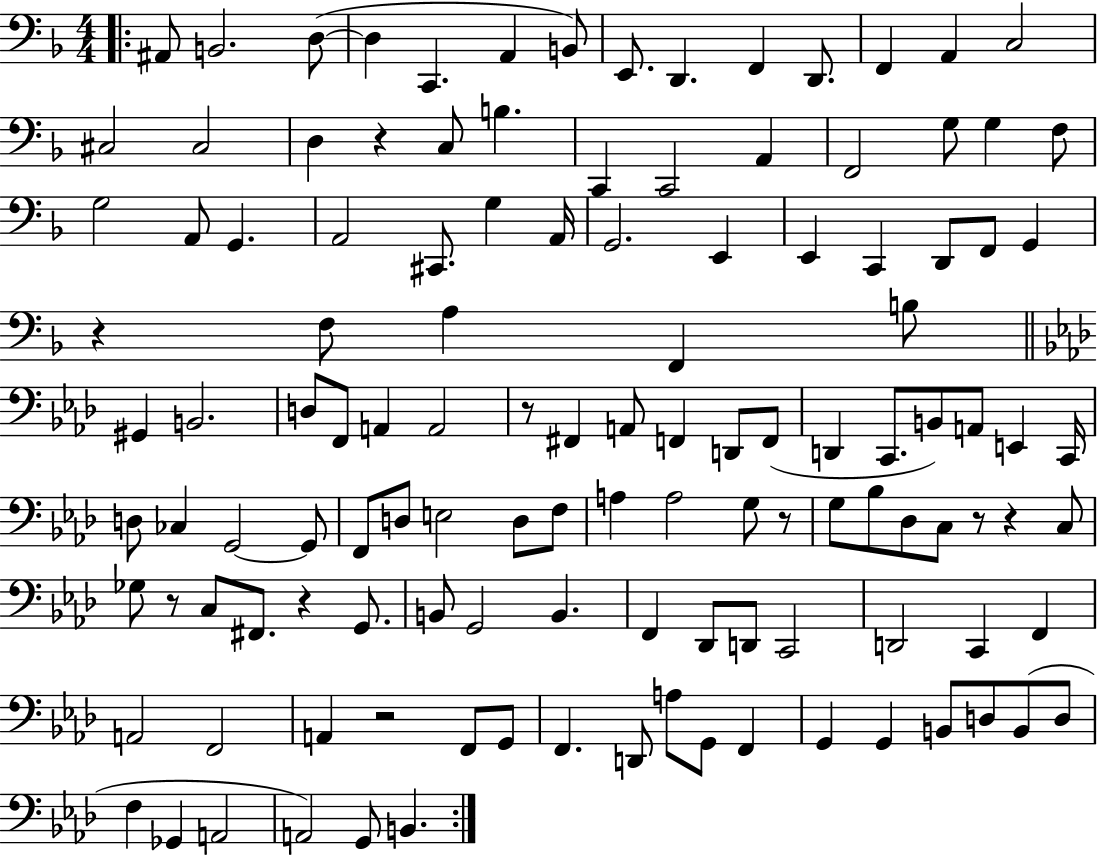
{
  \clef bass
  \numericTimeSignature
  \time 4/4
  \key f \major
  \repeat volta 2 { \bar ".|:" ais,8 b,2. d8~( | d4 c,4. a,4 b,8) | e,8. d,4. f,4 d,8. | f,4 a,4 c2 | \break cis2 cis2 | d4 r4 c8 b4. | c,4 c,2 a,4 | f,2 g8 g4 f8 | \break g2 a,8 g,4. | a,2 cis,8. g4 a,16 | g,2. e,4 | e,4 c,4 d,8 f,8 g,4 | \break r4 f8 a4 f,4 b8 | \bar "||" \break \key f \minor gis,4 b,2. | d8 f,8 a,4 a,2 | r8 fis,4 a,8 f,4 d,8 f,8( | d,4 c,8. b,8) a,8 e,4 c,16 | \break d8 ces4 g,2~ g,8 | f,8 d8 e2 d8 f8 | a4 a2 g8 r8 | g8 bes8 des8 c8 r8 r4 c8 | \break ges8 r8 c8 fis,8. r4 g,8. | b,8 g,2 b,4. | f,4 des,8 d,8 c,2 | d,2 c,4 f,4 | \break a,2 f,2 | a,4 r2 f,8 g,8 | f,4. d,8 a8 g,8 f,4 | g,4 g,4 b,8 d8 b,8( d8 | \break f4 ges,4 a,2 | a,2) g,8 b,4. | }
}